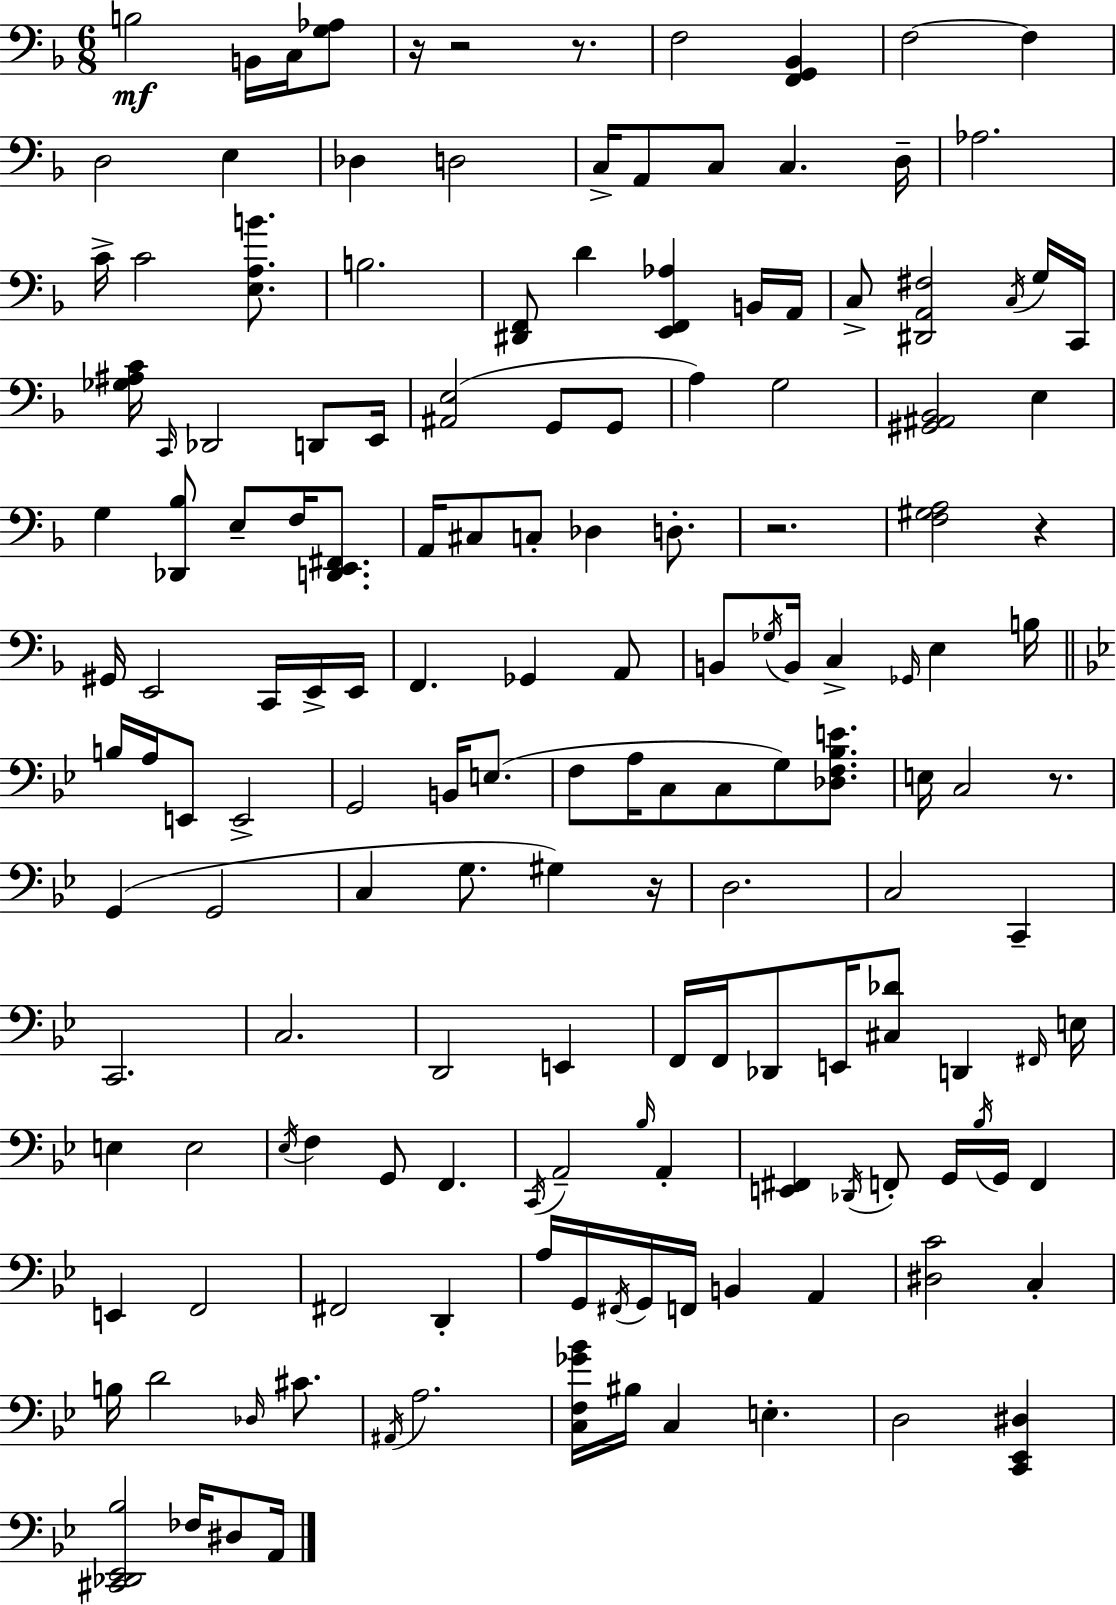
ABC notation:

X:1
T:
M:6/8
L:1/8
K:F clef=bass
!mf!=B,4 =B,,/2 C,/2 [G,_A,] | z/2 z4 z3/2 | F,4 [F,,G,,B,,]2 | F,4- F,2 |
D,4 E,2 | _D,2 =D,4 | !accent!C,/2 A,, C, C,3 !tenuto!D,/2 | _A,6 |
!accent!C/2 C4 [E,A,=B]3/2 | =B,6 | [^D,,F,,] =D2 [E,,F,,_A,]2 =B,,/2 =A,,/2 | !accent!C, [^D,,A,,^F,]4 {/C,/2} G,/2 C,,/2 |
[_G,^A,C]/2 {C,,/2} _D,,4 =D,, E,,/2 | ([^A,,E,]4 G,, G,, | A,2) G,4 | [^G,,^A,,B,,]4 E,2 |
G,2 [_D,,B,] !tenuto!E, F,/2 [=D,,E,,^F,,]3/2 | A,,/2 ^C, .=C, _D,2 .=D,3/2 | z6 | [F,^G,A,]4 z2 |
^G,,/2 E,,4 C,,/2 !accent!E,,/2 E,,/2 | F,,3 _G,,2 A,, | =B,, {/_G,/2} =B,,/2 !accent!C,2 {_G,,/2} E,2 =B,/2 ||
K:Gm clef=bass
=B,/2 A,/2 =E,, !accent!=E,,4 | G,,4 =B,,/2 (=E,3/2 | F, A,/2 C, C, G,) [_D,F,B,=E]3/2 | =E,/2 C,4 z3/2 |
(G,,2 G,,4 | C,2 G,3/2 ^G,2) z/2 | D,6 | C,4 !tenuto!C,,2 |
C,,6 | C,6 | D,,4 =E,,2 | F,,/2 F,,/2 _D,, =E,,/2 [^C,_D] =D,,2 {^F,,/2} =E,/2 |
=E,2 =E,4 | {/E,/2} F,2 G,, F,,3 | {/C,,/2} !tenuto!A,,4 {B,/2} .A,,2 | [=E,,^F,,]2 {/_D,,/2} .=F,, G,,/2 {/B,/2} G,,/2 =F,,2 |
=E,,2 F,,4 | ^F,,4 .D,,2 | A,/2 G,,/2 {/^F,,/2} G,,/2 =F,,/2 =B,,2 A,,2 | [^D,C]4 .C,2 |
=B,/2 D4 {_D,/2} ^C3/2 | {/^A,,/2} =A,6 | [C,F,_GB]/2 ^B,/2 C,2 .=E,3 | D,4 [C,,E,,^D,]2 |
[^C,,_D,,E,,B,]4 _F,/2 ^D, A,,/2 |]